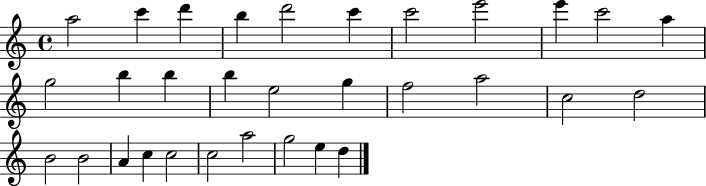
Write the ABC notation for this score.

X:1
T:
M:C
L:1/8
K:C
a4 c'2 d'2 | b2 d'4 c'2 | c'4 e'4 | e'2 c'4 a2 |
g4 b2 b2 | b2 e4 g2 | f4 a4 | c4 d4 |
B4 B4 | A2 c2 c4 | c4 a4 | g4 e2 d2 |]